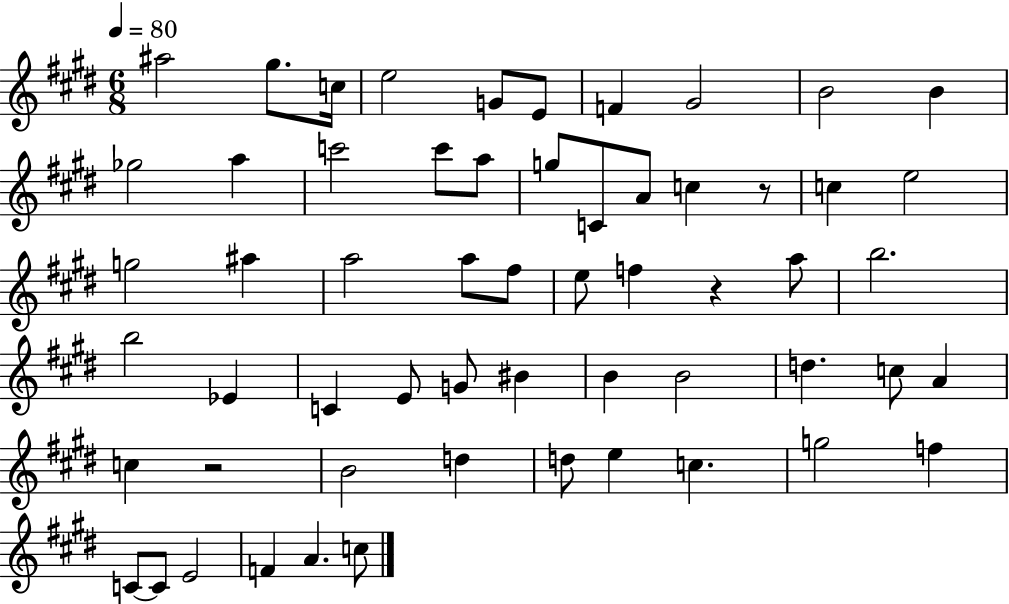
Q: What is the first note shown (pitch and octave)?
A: A#5